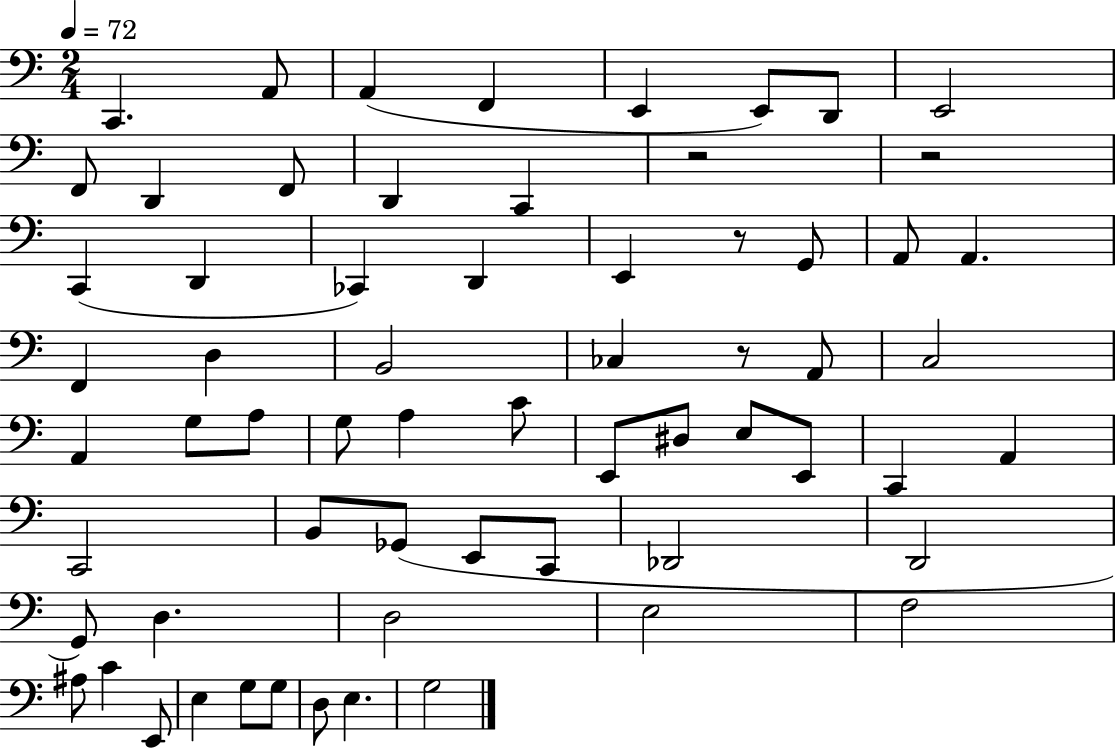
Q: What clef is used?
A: bass